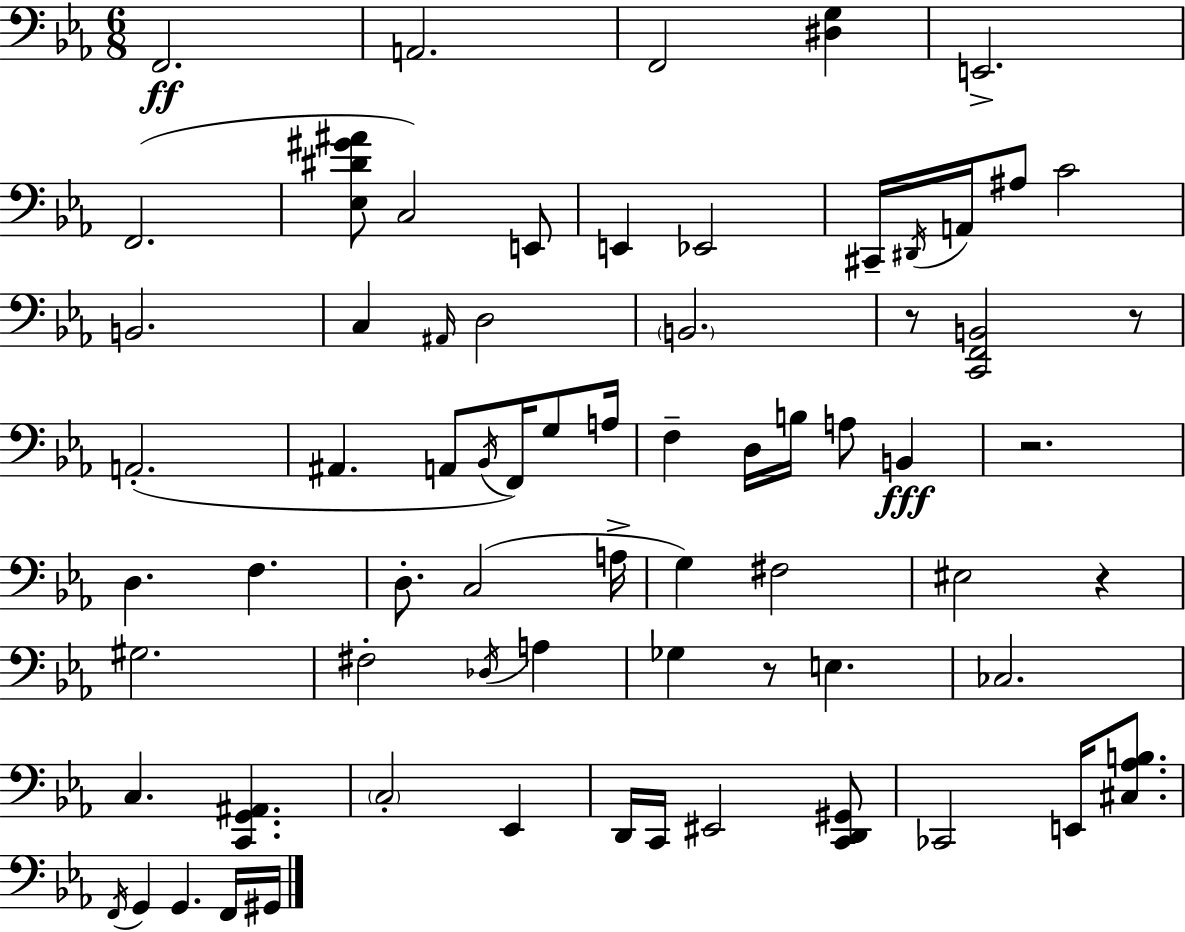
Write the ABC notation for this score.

X:1
T:
M:6/8
L:1/8
K:Eb clef=bass
!ff!F,,6 | =A,,6 | F,,4 [^D,G,]2 | !accent!=E,,6 |
(F,,6 | [E,^D^G^A] C,4) =E,, | =E,,2 _E,,4 | !tenuto!^C,,/2 {/^D,,/2} =A,,/2 ^A, =C4 |
=B,,6 | C,2 {^A,,/2} D,4 | =B,,6 | z [C,,F,,=B,,]4 z |
(.=A,,6 | ^A,,3 =A,, {/B,,/2} F,,/2) G, =A,/2 | !tenuto!F,2 D,/2 =B,/2 =A, !fff!=B,,2 | z6 |
D,3 F,3 | .D,3/2 (C,4 !accent!=A,/2 | G,2) ^F,4 | ^E,4 z2 |
^G,6 | .^F,4 {/_D,/2} =A,2 | _G,2 z =E,3 | _C,6 |
C,3 [C,,G,,^A,,]3 | .C,4 E,,2 | D,,/2 C,,/2 ^E,,4 [C,,D,,^G,,] | _C,,4 =E,,/2 [^C,A,=B,]3/2 |
{/F,,/2} G,,2 G,,3 F,,/2 ^G,,/2 |]